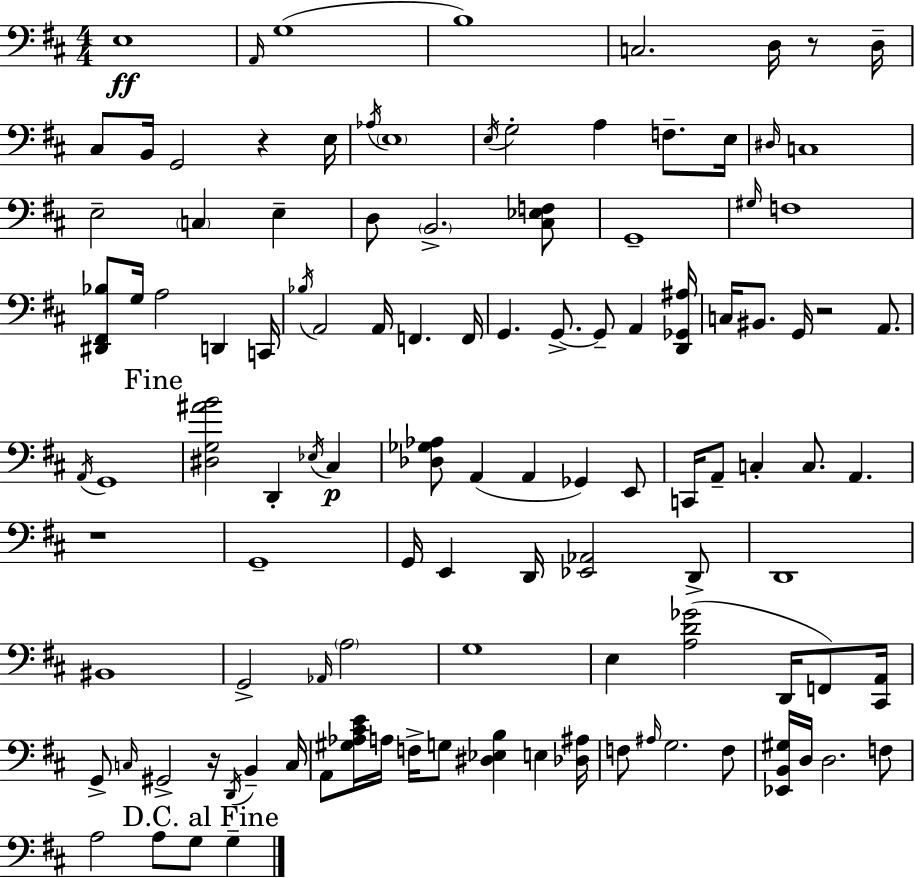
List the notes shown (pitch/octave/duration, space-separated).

E3/w {A2/s} G3/w B3/w C3/h. D3/s R/e D3/s C#3/e B2/s G2/h R/q E3/s {Ab3/s} E3/w {E3/s} G3/h A3/q F3/e. E3/s {D#3/s} C3/w E3/h C3/q E3/q D3/e B2/h. [C#3,Eb3,F3]/e G2/w {G#3/s} F3/w [D#2,F#2,Bb3]/e G3/s A3/h D2/q C2/s {Bb3/s} A2/h A2/s F2/q. F2/s G2/q. G2/e. G2/e A2/q [D2,Gb2,A#3]/s C3/s B#2/e. G2/s R/h A2/e. {A2/s} G2/w [D#3,G3,A#4,B4]/h D2/q {Eb3/s} C#3/q [Db3,Gb3,Ab3]/e A2/q A2/q Gb2/q E2/e C2/s A2/e C3/q C3/e. A2/q. R/w G2/w G2/s E2/q D2/s [Eb2,Ab2]/h D2/e D2/w B#2/w G2/h {Ab2/s} A3/h G3/w E3/q [A3,D4,Gb4]/h D2/s F2/e [C#2,A2]/s G2/e {C3/s} G#2/h R/s {D2/s} B2/q C3/s A2/e [G#3,Ab3,C#4,E4]/s A3/s F3/s G3/e [D#3,Eb3,B3]/q E3/q [Db3,A#3]/s F3/e {A#3/s} G3/h. F3/e [Eb2,B2,G#3]/s D3/s D3/h. F3/e A3/h A3/e G3/e G3/q